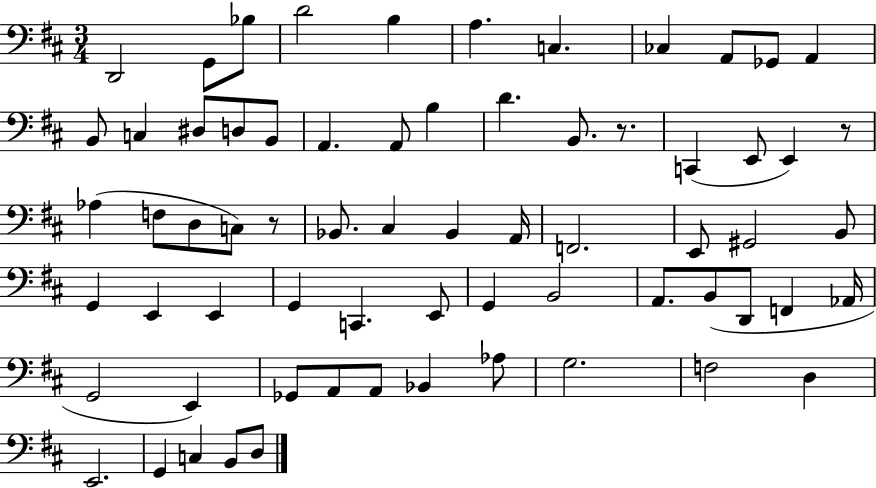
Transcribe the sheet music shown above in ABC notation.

X:1
T:
M:3/4
L:1/8
K:D clef=bass
D,,4 G,, _B, | D4 B,2 | A,3 =C,3 | _C,2 A,, _G,, A,,2 |
B,, =C,2 ^D, =D, B,, | A,,3 A,, B,2 | D3 B,,3/2 z3/2 | (=C,,2 E,, E,,2) z |
(_A,2 =F, D, =C,) z | _B,,3/2 C,2 _B,,2 A,,/2 | =F,,6 | E,, ^G,,4 B,, |
G,,2 E,,2 E,,2 | G,,2 =C,,3 E,, | G,,2 B,,4 | A,,3/2 (B,, D,, =F,,2 _A,,/2 |
G,,4 E,,2) | _G,, A,, A,, _B,,2 _A, | G,6 | =F,4 D,2 |
E,,6 | G,,2 =C,2 B,, D, |]